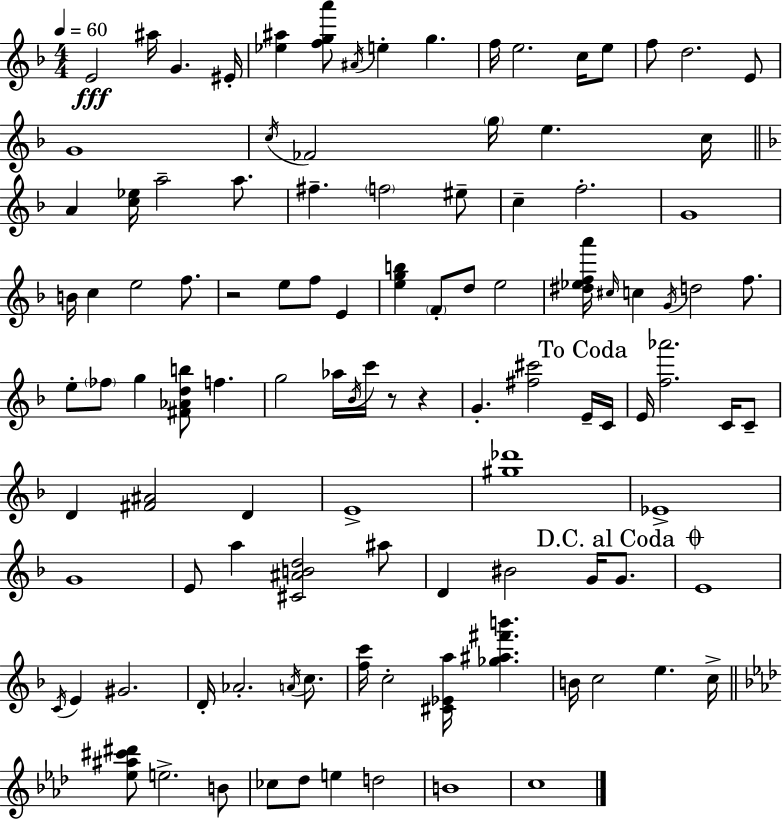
X:1
T:
M:4/4
L:1/8
Q:1/4=60
K:Dm
!fff!E4 ^a/2 G3 .^E/2 | [_e^a]2 [fg=a'] {/^A/2} .=e2 g3 | f/2 e6 c/2 e | f d6 E |
G8 | {/c/2} _F4 g/2 e3 c/2 ||
K:F
A2 [c_e]/2 !tenuto!a4 a3/2 | !tenuto!^f3 =f4 !tenuto!^e | !tenuto!c2 .f6 | G8 |
=B/2 c2 e4 f3/2 | z4 e f E2 | [eg=b]2 .F d e4 | [^d_efa']/2 {^c/2} =c2 {/G/2} =d4 f3/2 |
.e _f g2 [^F_Ad=b] =f3 | g4 _a/2 {/B/2} c'/2 z z2 | .G3 [^f^c']4 !tenuto!E/2 =C/2 "^To Coda"| E/2 [f_a']6 C/2 !tenuto!C |
D2 [^F^A]4 D2 | !accent!E8 | [^g_d']8 | !accent!_E8 |
G8 | E a2 [^C^A=Bd]4 ^a | D2 ^B4 G/2 G3/2 "^D.C. al Coda"| !coda!E8 |
{/C/2} E2 ^G6 | .D/2 ._A6 {/=A/2} c3/2 | [fc']/2 .c4 [^C_Ea]/2 [_g^a^f'=b']3 | =B/2 c4 e3 !accent!c/2 ||
K:Ab
[e^a^c'^d'] !accent!=e6 =B | _c d =e2 =d4 | =B8 | c8 |]